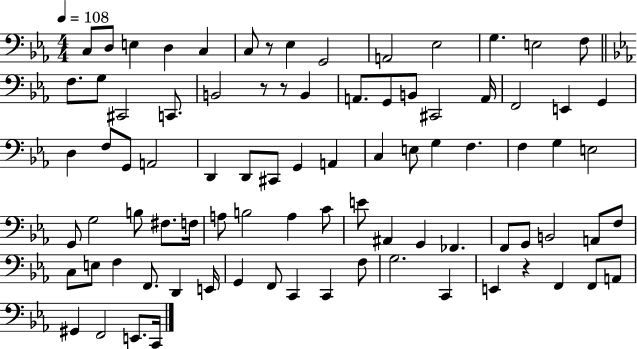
{
  \clef bass
  \numericTimeSignature
  \time 4/4
  \key ees \major
  \tempo 4 = 108
  c8 d8 e4 d4 c4 | c8 r8 ees4 g,2 | a,2 ees2 | g4. e2 f8 | \break \bar "||" \break \key c \minor f8. g8 cis,2 c,8. | b,2 r8 r8 b,4 | a,8. g,8 b,8 cis,2 a,16 | f,2 e,4 g,4 | \break d4 f8 g,8 a,2 | d,4 d,8 cis,8 g,4 a,4 | c4 e8 g4 f4. | f4 g4 e2 | \break g,8 g2 b8 fis8. f16 | a8 b2 a4 c'8 | e'8 ais,4 g,4 fes,4. | f,8 g,8 b,2 a,8 f8 | \break c8 e8 f4 f,8. d,4 e,16 | g,4 f,8 c,4 c,4 f8 | g2. c,4 | e,4 r4 f,4 f,8 a,8 | \break gis,4 f,2 e,8. c,16 | \bar "|."
}